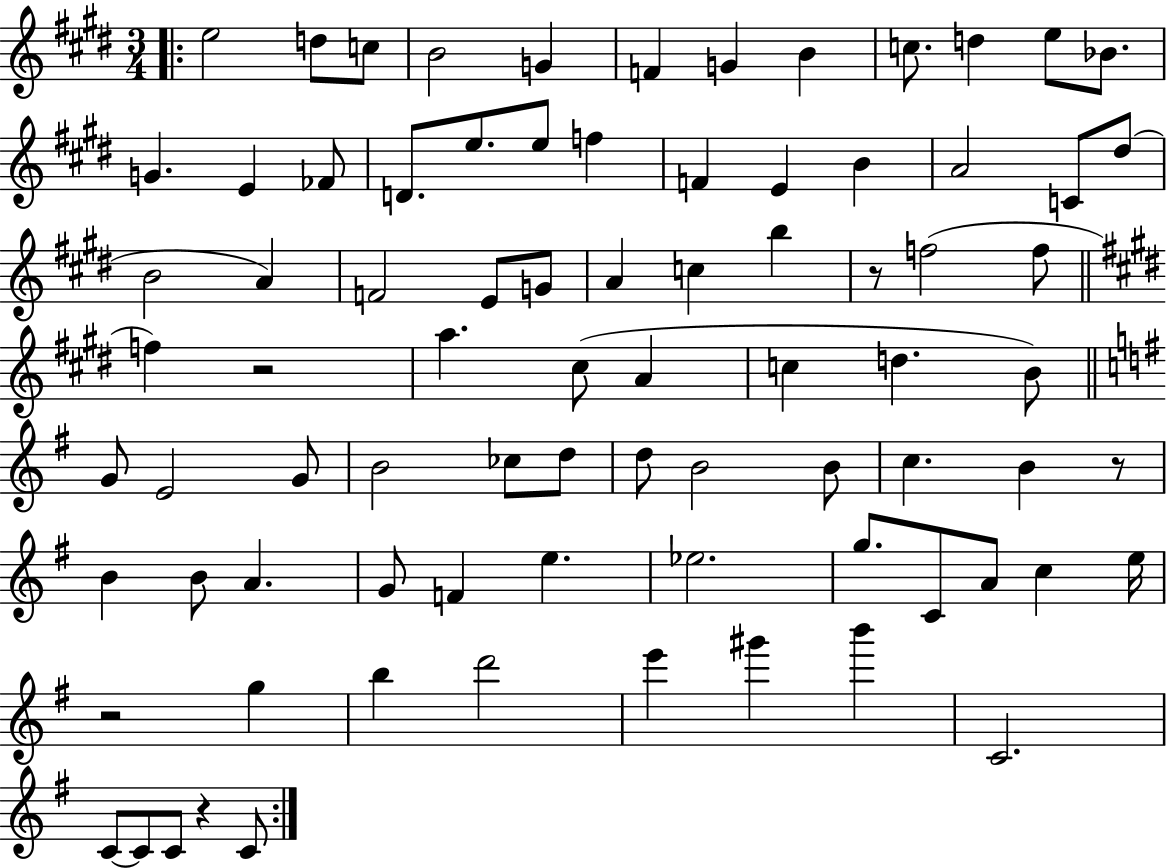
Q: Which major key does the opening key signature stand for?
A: E major